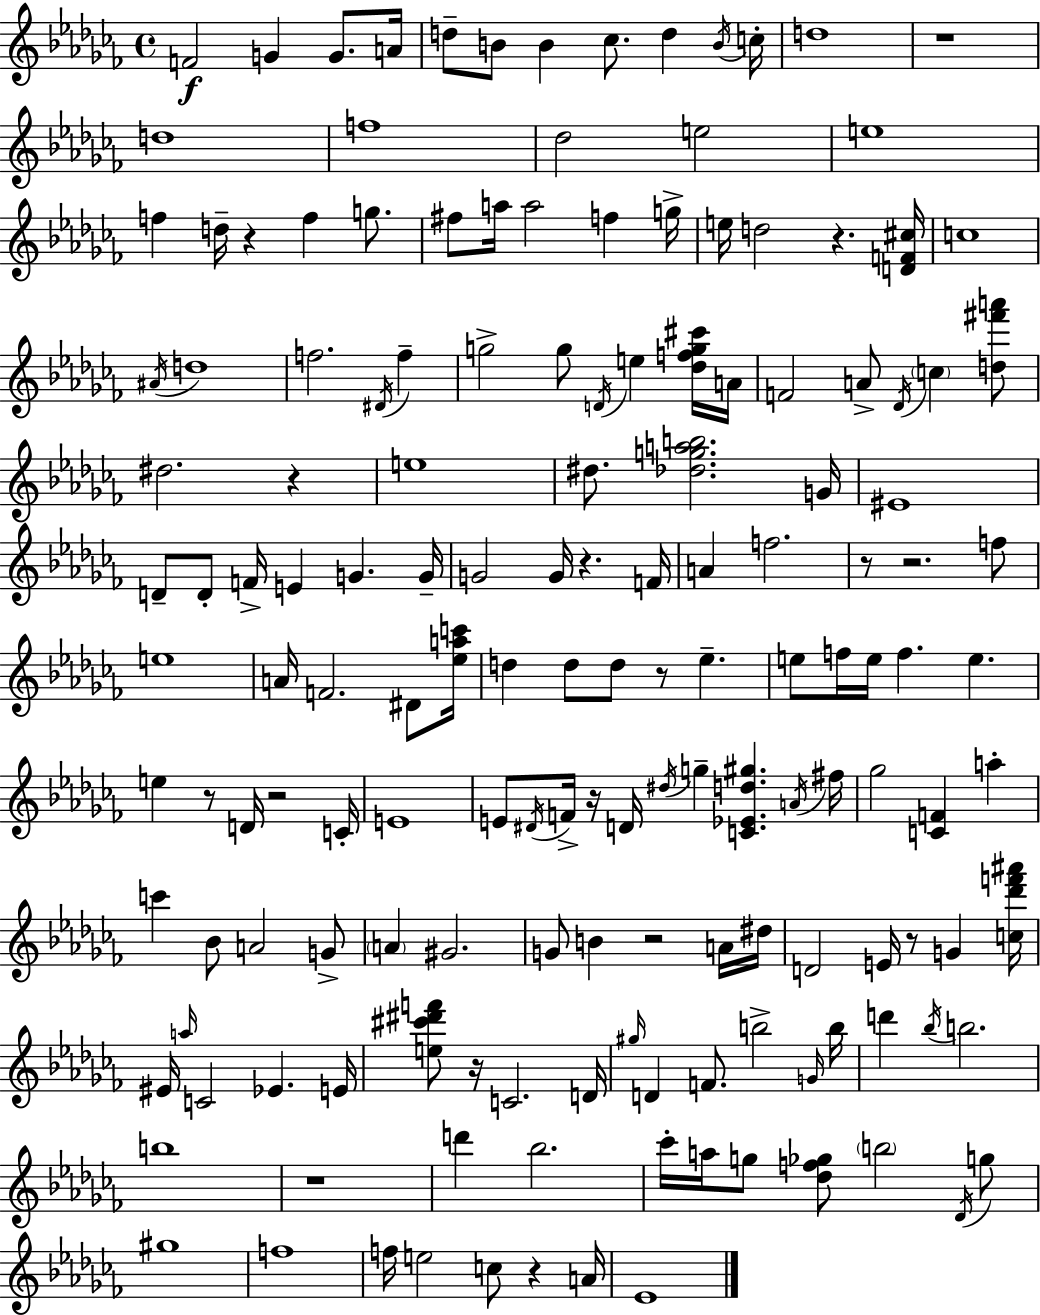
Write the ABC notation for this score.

X:1
T:
M:C
L:1/8
K:Abm
!f!=F4 =G2 =G3/2 =A/2 | !tenuto!=d =B =B2 c3/2 =d2 {/=B/2} .=c/2 | =d8 | z8 |
=d8 | =f8 | d4 =e4 | =e8 |
=f2 !tenuto!=d/2 z2 =f2 =g3/2 | ^f =a/2 =a4 =f2 !accent!=g/2 | =e/2 =d4 z3 [=D=F^c]/2 | =c8 |
{/^A/2} =d8 | =f6 {/^D/2} !tenuto!=f2 | !accent!=g4 =g {/=D/2} =e2 [_d=f=g^c']/2 =A/2 | =F4 !accent!=A {/D/2} =c2 [=d^f'=a'] |
^d6 z2 | =e8 | ^d3/2 [_d=g=a=b]6 =G/2 | ^E8 |
!tenuto!=D .=D !accent!=F/2 =E2 =G3 !tenuto!=G/2 | =G4 =G/2 z3 =F/2 | =A2 =f6 | z z6 =f |
=e8 | =A/2 =F6 ^D [e=a=c']/2 | =d2 =d =d z !tenuto!e3 | =e =f/2 =e/2 =f3 =e3 |
=e2 z =D/2 z4 .=C/2 | =E8 | =E {/^D/2} !accent!=F/2 z/2 =D/2 {/^d/2} !tenuto!=g2 [=C_E=d^g]3 {/=A/2} ^f/2 | g4 [=C=F]2 .=a2 |
=c'2 B =A4 !accent!=G | =A2 ^G6 | =G =B2 z4 =A/2 ^d/2 | =D4 =E/2 z =G2 [=c_d'=f'^a']/2 |
^E/2 {=a/2} =C4 _E3 =E/2 | [=e^c'^d'=f'] z/2 =C6 =D/2 | {^g/2} =D2 =F3/2 !accent!=b4 {=G/2} =b/2 | =d'2 {/b/2} =b6 |
=b8 | z8 | =d'2 b6 | .c'/2 =a/2 =g [d=f_g] =b4 {/D/2} =g |
^g8 | =f8 | =f/2 =e4 =c z2 =A/2 | E8 |]